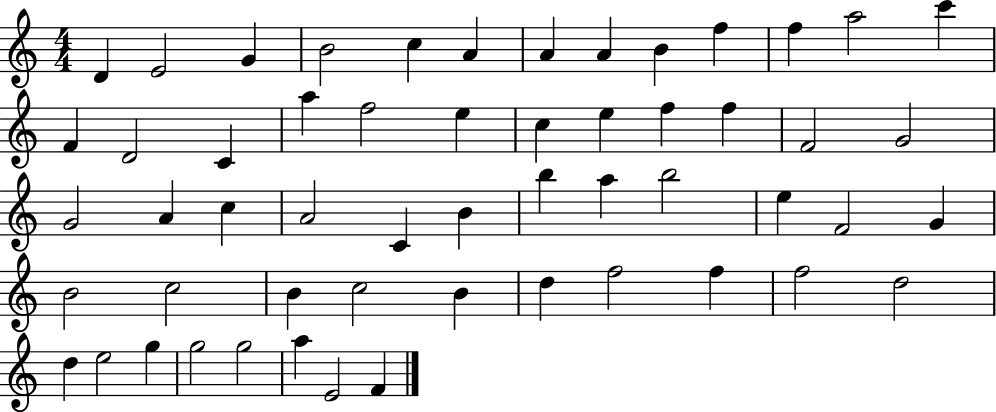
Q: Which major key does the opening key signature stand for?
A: C major